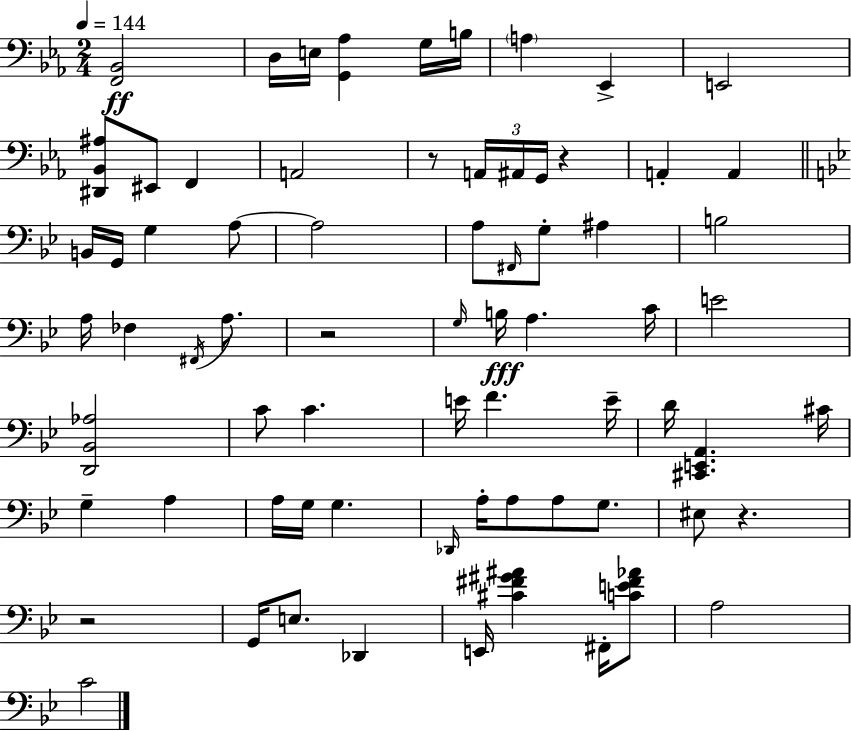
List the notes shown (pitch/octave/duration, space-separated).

[F2,Bb2]/h D3/s E3/s [G2,Ab3]/q G3/s B3/s A3/q Eb2/q E2/h [D#2,Bb2,A#3]/e E#2/e F2/q A2/h R/e 3(A2/s A#2/s G2/s) R/q A2/q A2/q B2/s G2/s G3/q A3/e A3/h A3/e {F#2/s} G3/e A#3/q B3/h A3/s Fb3/q {F#2/s} A3/e. R/h {G3/s} B3/s A3/q. C4/s E4/h [D2,Bb2,Ab3]/h C4/e C4/q. E4/s F4/q. E4/s D4/s [C#2,E2,A2]/q. C#4/s G3/q A3/q A3/s G3/s G3/q. {Db2/s} A3/s A3/e A3/e G3/e. E#3/e R/q. R/h G2/s E3/e. Db2/q E2/s [C#4,F#4,G#4,A#4]/q F#2/s [C4,E4,F#4,Ab4]/e A3/h C4/h